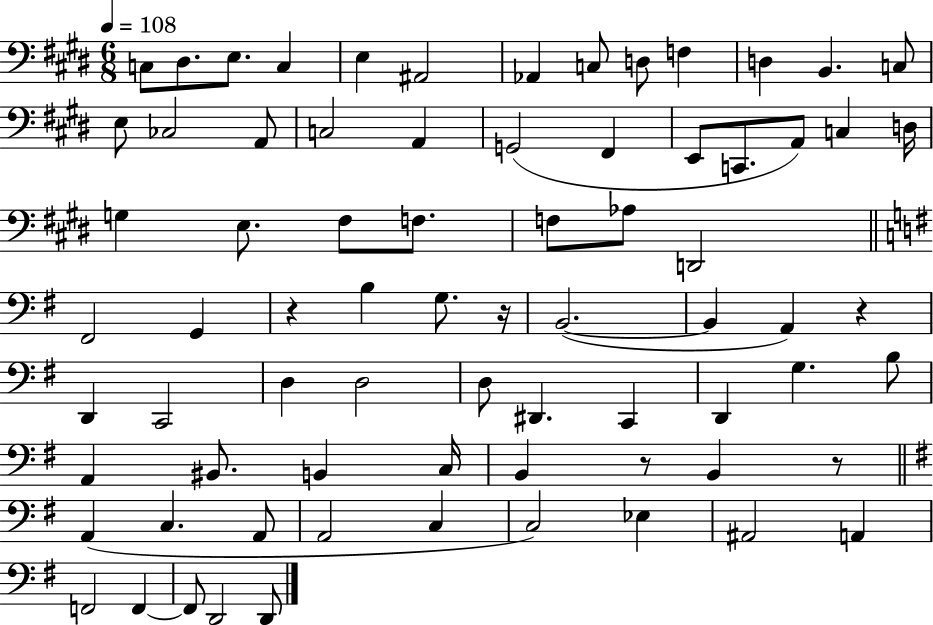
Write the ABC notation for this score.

X:1
T:
M:6/8
L:1/8
Q:1/4=108
K:E clef=bass
=C, D,3/2 E,3/2 =C,2 | E,2 ^A,,4 | _A,,2 =C, =D, =F,2 | =D,2 B,,3 =C, |
E, _C,4 A,, | =C,4 A,,2 | (=G,,4 F,,2 | E,, =C,,3/2 A,,) =C,2 =D,/2 |
=G,2 E,3/2 F, =F,3/2 | =F, _A, =D,,4 ||
K:Em clef=bass
F,,4 G,,2 | z2 B,2 G,3/2 z/2 | (B,,6- | B,,2 A,,2) z2 |
D,,2 C,,4 | D,2 D,4 | D, ^D,,3 C,,2 | D,,2 G,3 B, |
A,,2 ^B,,3/2 =B,,2 C,/2 | B,,2 z B,,2 z ||
K:G clef=bass
(A,,2 C,3 A,, | A,,4 C,2 | C,4) _E,2 | ^A,,4 =A,,2 |
=F,,4 =F,,2- | =F,, D,,4 D,, |]